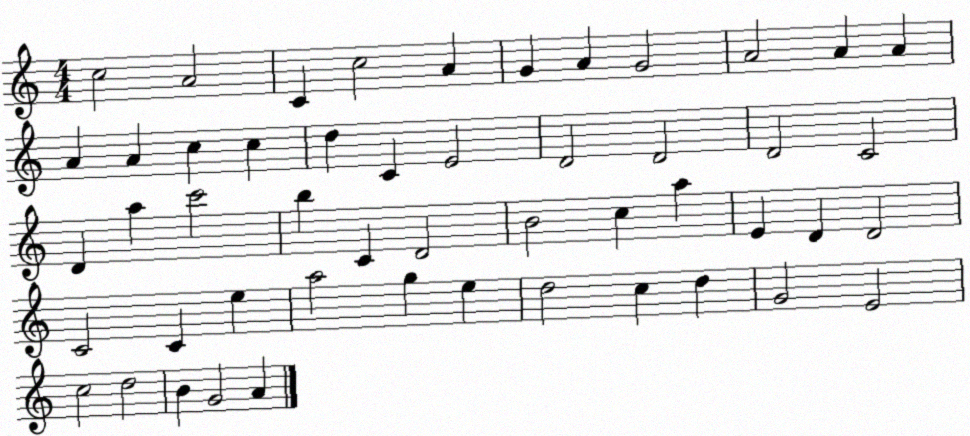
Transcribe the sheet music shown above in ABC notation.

X:1
T:
M:4/4
L:1/8
K:C
c4 A4 | C2 c4 A2 | G2 A2 G4 | A4 A2 A2 |
A2 A2 c2 c2 | d2 C2 E4 | D4 D4 | D4 C4 |
D2 a2 c'4 | b2 C2 D4 | B4 c2 a2 | E2 D2 D4 |
C4 C2 e2 | a4 g2 e2 | d4 c2 d2 | G4 E4 |
c4 d4 | B2 G4 A2 |]